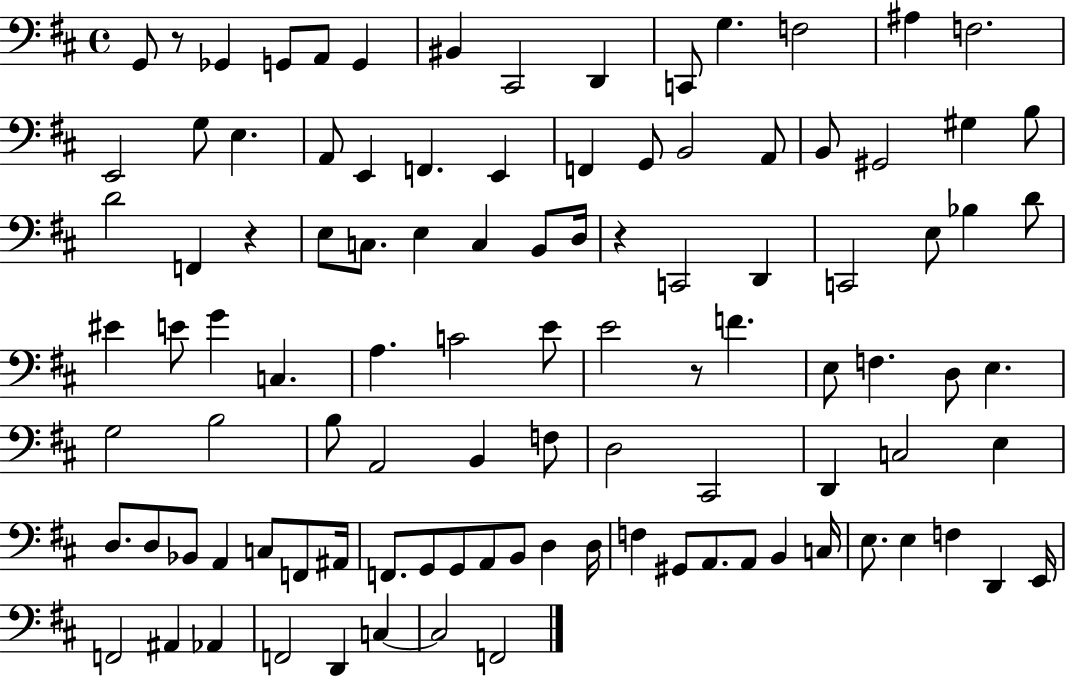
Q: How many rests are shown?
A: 4